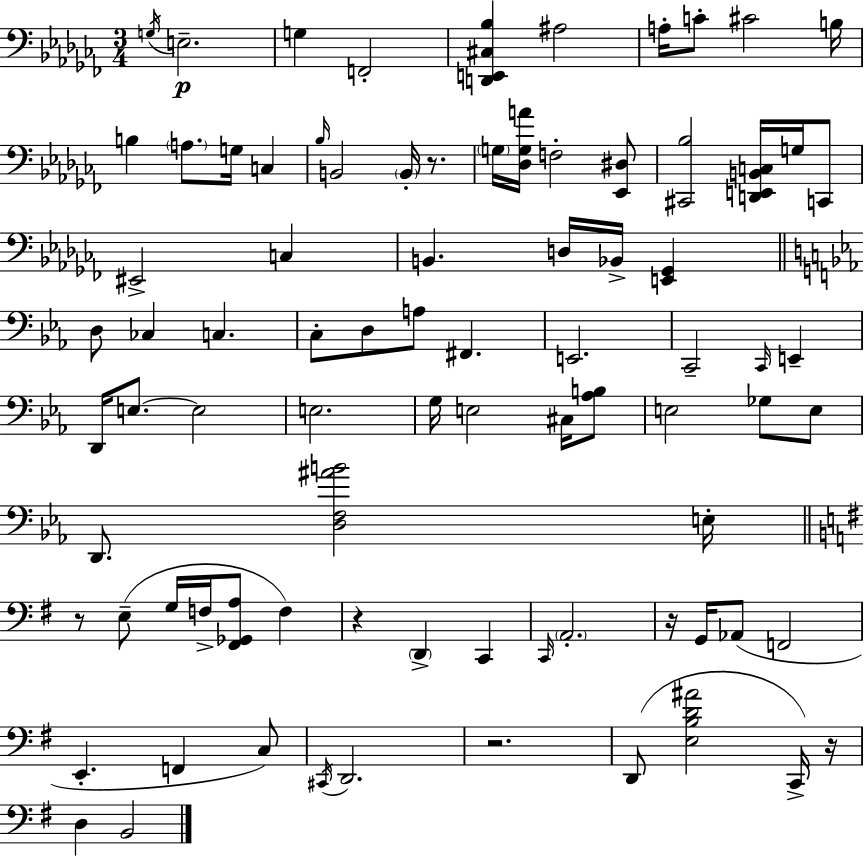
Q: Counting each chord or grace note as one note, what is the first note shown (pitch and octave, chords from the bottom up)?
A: G3